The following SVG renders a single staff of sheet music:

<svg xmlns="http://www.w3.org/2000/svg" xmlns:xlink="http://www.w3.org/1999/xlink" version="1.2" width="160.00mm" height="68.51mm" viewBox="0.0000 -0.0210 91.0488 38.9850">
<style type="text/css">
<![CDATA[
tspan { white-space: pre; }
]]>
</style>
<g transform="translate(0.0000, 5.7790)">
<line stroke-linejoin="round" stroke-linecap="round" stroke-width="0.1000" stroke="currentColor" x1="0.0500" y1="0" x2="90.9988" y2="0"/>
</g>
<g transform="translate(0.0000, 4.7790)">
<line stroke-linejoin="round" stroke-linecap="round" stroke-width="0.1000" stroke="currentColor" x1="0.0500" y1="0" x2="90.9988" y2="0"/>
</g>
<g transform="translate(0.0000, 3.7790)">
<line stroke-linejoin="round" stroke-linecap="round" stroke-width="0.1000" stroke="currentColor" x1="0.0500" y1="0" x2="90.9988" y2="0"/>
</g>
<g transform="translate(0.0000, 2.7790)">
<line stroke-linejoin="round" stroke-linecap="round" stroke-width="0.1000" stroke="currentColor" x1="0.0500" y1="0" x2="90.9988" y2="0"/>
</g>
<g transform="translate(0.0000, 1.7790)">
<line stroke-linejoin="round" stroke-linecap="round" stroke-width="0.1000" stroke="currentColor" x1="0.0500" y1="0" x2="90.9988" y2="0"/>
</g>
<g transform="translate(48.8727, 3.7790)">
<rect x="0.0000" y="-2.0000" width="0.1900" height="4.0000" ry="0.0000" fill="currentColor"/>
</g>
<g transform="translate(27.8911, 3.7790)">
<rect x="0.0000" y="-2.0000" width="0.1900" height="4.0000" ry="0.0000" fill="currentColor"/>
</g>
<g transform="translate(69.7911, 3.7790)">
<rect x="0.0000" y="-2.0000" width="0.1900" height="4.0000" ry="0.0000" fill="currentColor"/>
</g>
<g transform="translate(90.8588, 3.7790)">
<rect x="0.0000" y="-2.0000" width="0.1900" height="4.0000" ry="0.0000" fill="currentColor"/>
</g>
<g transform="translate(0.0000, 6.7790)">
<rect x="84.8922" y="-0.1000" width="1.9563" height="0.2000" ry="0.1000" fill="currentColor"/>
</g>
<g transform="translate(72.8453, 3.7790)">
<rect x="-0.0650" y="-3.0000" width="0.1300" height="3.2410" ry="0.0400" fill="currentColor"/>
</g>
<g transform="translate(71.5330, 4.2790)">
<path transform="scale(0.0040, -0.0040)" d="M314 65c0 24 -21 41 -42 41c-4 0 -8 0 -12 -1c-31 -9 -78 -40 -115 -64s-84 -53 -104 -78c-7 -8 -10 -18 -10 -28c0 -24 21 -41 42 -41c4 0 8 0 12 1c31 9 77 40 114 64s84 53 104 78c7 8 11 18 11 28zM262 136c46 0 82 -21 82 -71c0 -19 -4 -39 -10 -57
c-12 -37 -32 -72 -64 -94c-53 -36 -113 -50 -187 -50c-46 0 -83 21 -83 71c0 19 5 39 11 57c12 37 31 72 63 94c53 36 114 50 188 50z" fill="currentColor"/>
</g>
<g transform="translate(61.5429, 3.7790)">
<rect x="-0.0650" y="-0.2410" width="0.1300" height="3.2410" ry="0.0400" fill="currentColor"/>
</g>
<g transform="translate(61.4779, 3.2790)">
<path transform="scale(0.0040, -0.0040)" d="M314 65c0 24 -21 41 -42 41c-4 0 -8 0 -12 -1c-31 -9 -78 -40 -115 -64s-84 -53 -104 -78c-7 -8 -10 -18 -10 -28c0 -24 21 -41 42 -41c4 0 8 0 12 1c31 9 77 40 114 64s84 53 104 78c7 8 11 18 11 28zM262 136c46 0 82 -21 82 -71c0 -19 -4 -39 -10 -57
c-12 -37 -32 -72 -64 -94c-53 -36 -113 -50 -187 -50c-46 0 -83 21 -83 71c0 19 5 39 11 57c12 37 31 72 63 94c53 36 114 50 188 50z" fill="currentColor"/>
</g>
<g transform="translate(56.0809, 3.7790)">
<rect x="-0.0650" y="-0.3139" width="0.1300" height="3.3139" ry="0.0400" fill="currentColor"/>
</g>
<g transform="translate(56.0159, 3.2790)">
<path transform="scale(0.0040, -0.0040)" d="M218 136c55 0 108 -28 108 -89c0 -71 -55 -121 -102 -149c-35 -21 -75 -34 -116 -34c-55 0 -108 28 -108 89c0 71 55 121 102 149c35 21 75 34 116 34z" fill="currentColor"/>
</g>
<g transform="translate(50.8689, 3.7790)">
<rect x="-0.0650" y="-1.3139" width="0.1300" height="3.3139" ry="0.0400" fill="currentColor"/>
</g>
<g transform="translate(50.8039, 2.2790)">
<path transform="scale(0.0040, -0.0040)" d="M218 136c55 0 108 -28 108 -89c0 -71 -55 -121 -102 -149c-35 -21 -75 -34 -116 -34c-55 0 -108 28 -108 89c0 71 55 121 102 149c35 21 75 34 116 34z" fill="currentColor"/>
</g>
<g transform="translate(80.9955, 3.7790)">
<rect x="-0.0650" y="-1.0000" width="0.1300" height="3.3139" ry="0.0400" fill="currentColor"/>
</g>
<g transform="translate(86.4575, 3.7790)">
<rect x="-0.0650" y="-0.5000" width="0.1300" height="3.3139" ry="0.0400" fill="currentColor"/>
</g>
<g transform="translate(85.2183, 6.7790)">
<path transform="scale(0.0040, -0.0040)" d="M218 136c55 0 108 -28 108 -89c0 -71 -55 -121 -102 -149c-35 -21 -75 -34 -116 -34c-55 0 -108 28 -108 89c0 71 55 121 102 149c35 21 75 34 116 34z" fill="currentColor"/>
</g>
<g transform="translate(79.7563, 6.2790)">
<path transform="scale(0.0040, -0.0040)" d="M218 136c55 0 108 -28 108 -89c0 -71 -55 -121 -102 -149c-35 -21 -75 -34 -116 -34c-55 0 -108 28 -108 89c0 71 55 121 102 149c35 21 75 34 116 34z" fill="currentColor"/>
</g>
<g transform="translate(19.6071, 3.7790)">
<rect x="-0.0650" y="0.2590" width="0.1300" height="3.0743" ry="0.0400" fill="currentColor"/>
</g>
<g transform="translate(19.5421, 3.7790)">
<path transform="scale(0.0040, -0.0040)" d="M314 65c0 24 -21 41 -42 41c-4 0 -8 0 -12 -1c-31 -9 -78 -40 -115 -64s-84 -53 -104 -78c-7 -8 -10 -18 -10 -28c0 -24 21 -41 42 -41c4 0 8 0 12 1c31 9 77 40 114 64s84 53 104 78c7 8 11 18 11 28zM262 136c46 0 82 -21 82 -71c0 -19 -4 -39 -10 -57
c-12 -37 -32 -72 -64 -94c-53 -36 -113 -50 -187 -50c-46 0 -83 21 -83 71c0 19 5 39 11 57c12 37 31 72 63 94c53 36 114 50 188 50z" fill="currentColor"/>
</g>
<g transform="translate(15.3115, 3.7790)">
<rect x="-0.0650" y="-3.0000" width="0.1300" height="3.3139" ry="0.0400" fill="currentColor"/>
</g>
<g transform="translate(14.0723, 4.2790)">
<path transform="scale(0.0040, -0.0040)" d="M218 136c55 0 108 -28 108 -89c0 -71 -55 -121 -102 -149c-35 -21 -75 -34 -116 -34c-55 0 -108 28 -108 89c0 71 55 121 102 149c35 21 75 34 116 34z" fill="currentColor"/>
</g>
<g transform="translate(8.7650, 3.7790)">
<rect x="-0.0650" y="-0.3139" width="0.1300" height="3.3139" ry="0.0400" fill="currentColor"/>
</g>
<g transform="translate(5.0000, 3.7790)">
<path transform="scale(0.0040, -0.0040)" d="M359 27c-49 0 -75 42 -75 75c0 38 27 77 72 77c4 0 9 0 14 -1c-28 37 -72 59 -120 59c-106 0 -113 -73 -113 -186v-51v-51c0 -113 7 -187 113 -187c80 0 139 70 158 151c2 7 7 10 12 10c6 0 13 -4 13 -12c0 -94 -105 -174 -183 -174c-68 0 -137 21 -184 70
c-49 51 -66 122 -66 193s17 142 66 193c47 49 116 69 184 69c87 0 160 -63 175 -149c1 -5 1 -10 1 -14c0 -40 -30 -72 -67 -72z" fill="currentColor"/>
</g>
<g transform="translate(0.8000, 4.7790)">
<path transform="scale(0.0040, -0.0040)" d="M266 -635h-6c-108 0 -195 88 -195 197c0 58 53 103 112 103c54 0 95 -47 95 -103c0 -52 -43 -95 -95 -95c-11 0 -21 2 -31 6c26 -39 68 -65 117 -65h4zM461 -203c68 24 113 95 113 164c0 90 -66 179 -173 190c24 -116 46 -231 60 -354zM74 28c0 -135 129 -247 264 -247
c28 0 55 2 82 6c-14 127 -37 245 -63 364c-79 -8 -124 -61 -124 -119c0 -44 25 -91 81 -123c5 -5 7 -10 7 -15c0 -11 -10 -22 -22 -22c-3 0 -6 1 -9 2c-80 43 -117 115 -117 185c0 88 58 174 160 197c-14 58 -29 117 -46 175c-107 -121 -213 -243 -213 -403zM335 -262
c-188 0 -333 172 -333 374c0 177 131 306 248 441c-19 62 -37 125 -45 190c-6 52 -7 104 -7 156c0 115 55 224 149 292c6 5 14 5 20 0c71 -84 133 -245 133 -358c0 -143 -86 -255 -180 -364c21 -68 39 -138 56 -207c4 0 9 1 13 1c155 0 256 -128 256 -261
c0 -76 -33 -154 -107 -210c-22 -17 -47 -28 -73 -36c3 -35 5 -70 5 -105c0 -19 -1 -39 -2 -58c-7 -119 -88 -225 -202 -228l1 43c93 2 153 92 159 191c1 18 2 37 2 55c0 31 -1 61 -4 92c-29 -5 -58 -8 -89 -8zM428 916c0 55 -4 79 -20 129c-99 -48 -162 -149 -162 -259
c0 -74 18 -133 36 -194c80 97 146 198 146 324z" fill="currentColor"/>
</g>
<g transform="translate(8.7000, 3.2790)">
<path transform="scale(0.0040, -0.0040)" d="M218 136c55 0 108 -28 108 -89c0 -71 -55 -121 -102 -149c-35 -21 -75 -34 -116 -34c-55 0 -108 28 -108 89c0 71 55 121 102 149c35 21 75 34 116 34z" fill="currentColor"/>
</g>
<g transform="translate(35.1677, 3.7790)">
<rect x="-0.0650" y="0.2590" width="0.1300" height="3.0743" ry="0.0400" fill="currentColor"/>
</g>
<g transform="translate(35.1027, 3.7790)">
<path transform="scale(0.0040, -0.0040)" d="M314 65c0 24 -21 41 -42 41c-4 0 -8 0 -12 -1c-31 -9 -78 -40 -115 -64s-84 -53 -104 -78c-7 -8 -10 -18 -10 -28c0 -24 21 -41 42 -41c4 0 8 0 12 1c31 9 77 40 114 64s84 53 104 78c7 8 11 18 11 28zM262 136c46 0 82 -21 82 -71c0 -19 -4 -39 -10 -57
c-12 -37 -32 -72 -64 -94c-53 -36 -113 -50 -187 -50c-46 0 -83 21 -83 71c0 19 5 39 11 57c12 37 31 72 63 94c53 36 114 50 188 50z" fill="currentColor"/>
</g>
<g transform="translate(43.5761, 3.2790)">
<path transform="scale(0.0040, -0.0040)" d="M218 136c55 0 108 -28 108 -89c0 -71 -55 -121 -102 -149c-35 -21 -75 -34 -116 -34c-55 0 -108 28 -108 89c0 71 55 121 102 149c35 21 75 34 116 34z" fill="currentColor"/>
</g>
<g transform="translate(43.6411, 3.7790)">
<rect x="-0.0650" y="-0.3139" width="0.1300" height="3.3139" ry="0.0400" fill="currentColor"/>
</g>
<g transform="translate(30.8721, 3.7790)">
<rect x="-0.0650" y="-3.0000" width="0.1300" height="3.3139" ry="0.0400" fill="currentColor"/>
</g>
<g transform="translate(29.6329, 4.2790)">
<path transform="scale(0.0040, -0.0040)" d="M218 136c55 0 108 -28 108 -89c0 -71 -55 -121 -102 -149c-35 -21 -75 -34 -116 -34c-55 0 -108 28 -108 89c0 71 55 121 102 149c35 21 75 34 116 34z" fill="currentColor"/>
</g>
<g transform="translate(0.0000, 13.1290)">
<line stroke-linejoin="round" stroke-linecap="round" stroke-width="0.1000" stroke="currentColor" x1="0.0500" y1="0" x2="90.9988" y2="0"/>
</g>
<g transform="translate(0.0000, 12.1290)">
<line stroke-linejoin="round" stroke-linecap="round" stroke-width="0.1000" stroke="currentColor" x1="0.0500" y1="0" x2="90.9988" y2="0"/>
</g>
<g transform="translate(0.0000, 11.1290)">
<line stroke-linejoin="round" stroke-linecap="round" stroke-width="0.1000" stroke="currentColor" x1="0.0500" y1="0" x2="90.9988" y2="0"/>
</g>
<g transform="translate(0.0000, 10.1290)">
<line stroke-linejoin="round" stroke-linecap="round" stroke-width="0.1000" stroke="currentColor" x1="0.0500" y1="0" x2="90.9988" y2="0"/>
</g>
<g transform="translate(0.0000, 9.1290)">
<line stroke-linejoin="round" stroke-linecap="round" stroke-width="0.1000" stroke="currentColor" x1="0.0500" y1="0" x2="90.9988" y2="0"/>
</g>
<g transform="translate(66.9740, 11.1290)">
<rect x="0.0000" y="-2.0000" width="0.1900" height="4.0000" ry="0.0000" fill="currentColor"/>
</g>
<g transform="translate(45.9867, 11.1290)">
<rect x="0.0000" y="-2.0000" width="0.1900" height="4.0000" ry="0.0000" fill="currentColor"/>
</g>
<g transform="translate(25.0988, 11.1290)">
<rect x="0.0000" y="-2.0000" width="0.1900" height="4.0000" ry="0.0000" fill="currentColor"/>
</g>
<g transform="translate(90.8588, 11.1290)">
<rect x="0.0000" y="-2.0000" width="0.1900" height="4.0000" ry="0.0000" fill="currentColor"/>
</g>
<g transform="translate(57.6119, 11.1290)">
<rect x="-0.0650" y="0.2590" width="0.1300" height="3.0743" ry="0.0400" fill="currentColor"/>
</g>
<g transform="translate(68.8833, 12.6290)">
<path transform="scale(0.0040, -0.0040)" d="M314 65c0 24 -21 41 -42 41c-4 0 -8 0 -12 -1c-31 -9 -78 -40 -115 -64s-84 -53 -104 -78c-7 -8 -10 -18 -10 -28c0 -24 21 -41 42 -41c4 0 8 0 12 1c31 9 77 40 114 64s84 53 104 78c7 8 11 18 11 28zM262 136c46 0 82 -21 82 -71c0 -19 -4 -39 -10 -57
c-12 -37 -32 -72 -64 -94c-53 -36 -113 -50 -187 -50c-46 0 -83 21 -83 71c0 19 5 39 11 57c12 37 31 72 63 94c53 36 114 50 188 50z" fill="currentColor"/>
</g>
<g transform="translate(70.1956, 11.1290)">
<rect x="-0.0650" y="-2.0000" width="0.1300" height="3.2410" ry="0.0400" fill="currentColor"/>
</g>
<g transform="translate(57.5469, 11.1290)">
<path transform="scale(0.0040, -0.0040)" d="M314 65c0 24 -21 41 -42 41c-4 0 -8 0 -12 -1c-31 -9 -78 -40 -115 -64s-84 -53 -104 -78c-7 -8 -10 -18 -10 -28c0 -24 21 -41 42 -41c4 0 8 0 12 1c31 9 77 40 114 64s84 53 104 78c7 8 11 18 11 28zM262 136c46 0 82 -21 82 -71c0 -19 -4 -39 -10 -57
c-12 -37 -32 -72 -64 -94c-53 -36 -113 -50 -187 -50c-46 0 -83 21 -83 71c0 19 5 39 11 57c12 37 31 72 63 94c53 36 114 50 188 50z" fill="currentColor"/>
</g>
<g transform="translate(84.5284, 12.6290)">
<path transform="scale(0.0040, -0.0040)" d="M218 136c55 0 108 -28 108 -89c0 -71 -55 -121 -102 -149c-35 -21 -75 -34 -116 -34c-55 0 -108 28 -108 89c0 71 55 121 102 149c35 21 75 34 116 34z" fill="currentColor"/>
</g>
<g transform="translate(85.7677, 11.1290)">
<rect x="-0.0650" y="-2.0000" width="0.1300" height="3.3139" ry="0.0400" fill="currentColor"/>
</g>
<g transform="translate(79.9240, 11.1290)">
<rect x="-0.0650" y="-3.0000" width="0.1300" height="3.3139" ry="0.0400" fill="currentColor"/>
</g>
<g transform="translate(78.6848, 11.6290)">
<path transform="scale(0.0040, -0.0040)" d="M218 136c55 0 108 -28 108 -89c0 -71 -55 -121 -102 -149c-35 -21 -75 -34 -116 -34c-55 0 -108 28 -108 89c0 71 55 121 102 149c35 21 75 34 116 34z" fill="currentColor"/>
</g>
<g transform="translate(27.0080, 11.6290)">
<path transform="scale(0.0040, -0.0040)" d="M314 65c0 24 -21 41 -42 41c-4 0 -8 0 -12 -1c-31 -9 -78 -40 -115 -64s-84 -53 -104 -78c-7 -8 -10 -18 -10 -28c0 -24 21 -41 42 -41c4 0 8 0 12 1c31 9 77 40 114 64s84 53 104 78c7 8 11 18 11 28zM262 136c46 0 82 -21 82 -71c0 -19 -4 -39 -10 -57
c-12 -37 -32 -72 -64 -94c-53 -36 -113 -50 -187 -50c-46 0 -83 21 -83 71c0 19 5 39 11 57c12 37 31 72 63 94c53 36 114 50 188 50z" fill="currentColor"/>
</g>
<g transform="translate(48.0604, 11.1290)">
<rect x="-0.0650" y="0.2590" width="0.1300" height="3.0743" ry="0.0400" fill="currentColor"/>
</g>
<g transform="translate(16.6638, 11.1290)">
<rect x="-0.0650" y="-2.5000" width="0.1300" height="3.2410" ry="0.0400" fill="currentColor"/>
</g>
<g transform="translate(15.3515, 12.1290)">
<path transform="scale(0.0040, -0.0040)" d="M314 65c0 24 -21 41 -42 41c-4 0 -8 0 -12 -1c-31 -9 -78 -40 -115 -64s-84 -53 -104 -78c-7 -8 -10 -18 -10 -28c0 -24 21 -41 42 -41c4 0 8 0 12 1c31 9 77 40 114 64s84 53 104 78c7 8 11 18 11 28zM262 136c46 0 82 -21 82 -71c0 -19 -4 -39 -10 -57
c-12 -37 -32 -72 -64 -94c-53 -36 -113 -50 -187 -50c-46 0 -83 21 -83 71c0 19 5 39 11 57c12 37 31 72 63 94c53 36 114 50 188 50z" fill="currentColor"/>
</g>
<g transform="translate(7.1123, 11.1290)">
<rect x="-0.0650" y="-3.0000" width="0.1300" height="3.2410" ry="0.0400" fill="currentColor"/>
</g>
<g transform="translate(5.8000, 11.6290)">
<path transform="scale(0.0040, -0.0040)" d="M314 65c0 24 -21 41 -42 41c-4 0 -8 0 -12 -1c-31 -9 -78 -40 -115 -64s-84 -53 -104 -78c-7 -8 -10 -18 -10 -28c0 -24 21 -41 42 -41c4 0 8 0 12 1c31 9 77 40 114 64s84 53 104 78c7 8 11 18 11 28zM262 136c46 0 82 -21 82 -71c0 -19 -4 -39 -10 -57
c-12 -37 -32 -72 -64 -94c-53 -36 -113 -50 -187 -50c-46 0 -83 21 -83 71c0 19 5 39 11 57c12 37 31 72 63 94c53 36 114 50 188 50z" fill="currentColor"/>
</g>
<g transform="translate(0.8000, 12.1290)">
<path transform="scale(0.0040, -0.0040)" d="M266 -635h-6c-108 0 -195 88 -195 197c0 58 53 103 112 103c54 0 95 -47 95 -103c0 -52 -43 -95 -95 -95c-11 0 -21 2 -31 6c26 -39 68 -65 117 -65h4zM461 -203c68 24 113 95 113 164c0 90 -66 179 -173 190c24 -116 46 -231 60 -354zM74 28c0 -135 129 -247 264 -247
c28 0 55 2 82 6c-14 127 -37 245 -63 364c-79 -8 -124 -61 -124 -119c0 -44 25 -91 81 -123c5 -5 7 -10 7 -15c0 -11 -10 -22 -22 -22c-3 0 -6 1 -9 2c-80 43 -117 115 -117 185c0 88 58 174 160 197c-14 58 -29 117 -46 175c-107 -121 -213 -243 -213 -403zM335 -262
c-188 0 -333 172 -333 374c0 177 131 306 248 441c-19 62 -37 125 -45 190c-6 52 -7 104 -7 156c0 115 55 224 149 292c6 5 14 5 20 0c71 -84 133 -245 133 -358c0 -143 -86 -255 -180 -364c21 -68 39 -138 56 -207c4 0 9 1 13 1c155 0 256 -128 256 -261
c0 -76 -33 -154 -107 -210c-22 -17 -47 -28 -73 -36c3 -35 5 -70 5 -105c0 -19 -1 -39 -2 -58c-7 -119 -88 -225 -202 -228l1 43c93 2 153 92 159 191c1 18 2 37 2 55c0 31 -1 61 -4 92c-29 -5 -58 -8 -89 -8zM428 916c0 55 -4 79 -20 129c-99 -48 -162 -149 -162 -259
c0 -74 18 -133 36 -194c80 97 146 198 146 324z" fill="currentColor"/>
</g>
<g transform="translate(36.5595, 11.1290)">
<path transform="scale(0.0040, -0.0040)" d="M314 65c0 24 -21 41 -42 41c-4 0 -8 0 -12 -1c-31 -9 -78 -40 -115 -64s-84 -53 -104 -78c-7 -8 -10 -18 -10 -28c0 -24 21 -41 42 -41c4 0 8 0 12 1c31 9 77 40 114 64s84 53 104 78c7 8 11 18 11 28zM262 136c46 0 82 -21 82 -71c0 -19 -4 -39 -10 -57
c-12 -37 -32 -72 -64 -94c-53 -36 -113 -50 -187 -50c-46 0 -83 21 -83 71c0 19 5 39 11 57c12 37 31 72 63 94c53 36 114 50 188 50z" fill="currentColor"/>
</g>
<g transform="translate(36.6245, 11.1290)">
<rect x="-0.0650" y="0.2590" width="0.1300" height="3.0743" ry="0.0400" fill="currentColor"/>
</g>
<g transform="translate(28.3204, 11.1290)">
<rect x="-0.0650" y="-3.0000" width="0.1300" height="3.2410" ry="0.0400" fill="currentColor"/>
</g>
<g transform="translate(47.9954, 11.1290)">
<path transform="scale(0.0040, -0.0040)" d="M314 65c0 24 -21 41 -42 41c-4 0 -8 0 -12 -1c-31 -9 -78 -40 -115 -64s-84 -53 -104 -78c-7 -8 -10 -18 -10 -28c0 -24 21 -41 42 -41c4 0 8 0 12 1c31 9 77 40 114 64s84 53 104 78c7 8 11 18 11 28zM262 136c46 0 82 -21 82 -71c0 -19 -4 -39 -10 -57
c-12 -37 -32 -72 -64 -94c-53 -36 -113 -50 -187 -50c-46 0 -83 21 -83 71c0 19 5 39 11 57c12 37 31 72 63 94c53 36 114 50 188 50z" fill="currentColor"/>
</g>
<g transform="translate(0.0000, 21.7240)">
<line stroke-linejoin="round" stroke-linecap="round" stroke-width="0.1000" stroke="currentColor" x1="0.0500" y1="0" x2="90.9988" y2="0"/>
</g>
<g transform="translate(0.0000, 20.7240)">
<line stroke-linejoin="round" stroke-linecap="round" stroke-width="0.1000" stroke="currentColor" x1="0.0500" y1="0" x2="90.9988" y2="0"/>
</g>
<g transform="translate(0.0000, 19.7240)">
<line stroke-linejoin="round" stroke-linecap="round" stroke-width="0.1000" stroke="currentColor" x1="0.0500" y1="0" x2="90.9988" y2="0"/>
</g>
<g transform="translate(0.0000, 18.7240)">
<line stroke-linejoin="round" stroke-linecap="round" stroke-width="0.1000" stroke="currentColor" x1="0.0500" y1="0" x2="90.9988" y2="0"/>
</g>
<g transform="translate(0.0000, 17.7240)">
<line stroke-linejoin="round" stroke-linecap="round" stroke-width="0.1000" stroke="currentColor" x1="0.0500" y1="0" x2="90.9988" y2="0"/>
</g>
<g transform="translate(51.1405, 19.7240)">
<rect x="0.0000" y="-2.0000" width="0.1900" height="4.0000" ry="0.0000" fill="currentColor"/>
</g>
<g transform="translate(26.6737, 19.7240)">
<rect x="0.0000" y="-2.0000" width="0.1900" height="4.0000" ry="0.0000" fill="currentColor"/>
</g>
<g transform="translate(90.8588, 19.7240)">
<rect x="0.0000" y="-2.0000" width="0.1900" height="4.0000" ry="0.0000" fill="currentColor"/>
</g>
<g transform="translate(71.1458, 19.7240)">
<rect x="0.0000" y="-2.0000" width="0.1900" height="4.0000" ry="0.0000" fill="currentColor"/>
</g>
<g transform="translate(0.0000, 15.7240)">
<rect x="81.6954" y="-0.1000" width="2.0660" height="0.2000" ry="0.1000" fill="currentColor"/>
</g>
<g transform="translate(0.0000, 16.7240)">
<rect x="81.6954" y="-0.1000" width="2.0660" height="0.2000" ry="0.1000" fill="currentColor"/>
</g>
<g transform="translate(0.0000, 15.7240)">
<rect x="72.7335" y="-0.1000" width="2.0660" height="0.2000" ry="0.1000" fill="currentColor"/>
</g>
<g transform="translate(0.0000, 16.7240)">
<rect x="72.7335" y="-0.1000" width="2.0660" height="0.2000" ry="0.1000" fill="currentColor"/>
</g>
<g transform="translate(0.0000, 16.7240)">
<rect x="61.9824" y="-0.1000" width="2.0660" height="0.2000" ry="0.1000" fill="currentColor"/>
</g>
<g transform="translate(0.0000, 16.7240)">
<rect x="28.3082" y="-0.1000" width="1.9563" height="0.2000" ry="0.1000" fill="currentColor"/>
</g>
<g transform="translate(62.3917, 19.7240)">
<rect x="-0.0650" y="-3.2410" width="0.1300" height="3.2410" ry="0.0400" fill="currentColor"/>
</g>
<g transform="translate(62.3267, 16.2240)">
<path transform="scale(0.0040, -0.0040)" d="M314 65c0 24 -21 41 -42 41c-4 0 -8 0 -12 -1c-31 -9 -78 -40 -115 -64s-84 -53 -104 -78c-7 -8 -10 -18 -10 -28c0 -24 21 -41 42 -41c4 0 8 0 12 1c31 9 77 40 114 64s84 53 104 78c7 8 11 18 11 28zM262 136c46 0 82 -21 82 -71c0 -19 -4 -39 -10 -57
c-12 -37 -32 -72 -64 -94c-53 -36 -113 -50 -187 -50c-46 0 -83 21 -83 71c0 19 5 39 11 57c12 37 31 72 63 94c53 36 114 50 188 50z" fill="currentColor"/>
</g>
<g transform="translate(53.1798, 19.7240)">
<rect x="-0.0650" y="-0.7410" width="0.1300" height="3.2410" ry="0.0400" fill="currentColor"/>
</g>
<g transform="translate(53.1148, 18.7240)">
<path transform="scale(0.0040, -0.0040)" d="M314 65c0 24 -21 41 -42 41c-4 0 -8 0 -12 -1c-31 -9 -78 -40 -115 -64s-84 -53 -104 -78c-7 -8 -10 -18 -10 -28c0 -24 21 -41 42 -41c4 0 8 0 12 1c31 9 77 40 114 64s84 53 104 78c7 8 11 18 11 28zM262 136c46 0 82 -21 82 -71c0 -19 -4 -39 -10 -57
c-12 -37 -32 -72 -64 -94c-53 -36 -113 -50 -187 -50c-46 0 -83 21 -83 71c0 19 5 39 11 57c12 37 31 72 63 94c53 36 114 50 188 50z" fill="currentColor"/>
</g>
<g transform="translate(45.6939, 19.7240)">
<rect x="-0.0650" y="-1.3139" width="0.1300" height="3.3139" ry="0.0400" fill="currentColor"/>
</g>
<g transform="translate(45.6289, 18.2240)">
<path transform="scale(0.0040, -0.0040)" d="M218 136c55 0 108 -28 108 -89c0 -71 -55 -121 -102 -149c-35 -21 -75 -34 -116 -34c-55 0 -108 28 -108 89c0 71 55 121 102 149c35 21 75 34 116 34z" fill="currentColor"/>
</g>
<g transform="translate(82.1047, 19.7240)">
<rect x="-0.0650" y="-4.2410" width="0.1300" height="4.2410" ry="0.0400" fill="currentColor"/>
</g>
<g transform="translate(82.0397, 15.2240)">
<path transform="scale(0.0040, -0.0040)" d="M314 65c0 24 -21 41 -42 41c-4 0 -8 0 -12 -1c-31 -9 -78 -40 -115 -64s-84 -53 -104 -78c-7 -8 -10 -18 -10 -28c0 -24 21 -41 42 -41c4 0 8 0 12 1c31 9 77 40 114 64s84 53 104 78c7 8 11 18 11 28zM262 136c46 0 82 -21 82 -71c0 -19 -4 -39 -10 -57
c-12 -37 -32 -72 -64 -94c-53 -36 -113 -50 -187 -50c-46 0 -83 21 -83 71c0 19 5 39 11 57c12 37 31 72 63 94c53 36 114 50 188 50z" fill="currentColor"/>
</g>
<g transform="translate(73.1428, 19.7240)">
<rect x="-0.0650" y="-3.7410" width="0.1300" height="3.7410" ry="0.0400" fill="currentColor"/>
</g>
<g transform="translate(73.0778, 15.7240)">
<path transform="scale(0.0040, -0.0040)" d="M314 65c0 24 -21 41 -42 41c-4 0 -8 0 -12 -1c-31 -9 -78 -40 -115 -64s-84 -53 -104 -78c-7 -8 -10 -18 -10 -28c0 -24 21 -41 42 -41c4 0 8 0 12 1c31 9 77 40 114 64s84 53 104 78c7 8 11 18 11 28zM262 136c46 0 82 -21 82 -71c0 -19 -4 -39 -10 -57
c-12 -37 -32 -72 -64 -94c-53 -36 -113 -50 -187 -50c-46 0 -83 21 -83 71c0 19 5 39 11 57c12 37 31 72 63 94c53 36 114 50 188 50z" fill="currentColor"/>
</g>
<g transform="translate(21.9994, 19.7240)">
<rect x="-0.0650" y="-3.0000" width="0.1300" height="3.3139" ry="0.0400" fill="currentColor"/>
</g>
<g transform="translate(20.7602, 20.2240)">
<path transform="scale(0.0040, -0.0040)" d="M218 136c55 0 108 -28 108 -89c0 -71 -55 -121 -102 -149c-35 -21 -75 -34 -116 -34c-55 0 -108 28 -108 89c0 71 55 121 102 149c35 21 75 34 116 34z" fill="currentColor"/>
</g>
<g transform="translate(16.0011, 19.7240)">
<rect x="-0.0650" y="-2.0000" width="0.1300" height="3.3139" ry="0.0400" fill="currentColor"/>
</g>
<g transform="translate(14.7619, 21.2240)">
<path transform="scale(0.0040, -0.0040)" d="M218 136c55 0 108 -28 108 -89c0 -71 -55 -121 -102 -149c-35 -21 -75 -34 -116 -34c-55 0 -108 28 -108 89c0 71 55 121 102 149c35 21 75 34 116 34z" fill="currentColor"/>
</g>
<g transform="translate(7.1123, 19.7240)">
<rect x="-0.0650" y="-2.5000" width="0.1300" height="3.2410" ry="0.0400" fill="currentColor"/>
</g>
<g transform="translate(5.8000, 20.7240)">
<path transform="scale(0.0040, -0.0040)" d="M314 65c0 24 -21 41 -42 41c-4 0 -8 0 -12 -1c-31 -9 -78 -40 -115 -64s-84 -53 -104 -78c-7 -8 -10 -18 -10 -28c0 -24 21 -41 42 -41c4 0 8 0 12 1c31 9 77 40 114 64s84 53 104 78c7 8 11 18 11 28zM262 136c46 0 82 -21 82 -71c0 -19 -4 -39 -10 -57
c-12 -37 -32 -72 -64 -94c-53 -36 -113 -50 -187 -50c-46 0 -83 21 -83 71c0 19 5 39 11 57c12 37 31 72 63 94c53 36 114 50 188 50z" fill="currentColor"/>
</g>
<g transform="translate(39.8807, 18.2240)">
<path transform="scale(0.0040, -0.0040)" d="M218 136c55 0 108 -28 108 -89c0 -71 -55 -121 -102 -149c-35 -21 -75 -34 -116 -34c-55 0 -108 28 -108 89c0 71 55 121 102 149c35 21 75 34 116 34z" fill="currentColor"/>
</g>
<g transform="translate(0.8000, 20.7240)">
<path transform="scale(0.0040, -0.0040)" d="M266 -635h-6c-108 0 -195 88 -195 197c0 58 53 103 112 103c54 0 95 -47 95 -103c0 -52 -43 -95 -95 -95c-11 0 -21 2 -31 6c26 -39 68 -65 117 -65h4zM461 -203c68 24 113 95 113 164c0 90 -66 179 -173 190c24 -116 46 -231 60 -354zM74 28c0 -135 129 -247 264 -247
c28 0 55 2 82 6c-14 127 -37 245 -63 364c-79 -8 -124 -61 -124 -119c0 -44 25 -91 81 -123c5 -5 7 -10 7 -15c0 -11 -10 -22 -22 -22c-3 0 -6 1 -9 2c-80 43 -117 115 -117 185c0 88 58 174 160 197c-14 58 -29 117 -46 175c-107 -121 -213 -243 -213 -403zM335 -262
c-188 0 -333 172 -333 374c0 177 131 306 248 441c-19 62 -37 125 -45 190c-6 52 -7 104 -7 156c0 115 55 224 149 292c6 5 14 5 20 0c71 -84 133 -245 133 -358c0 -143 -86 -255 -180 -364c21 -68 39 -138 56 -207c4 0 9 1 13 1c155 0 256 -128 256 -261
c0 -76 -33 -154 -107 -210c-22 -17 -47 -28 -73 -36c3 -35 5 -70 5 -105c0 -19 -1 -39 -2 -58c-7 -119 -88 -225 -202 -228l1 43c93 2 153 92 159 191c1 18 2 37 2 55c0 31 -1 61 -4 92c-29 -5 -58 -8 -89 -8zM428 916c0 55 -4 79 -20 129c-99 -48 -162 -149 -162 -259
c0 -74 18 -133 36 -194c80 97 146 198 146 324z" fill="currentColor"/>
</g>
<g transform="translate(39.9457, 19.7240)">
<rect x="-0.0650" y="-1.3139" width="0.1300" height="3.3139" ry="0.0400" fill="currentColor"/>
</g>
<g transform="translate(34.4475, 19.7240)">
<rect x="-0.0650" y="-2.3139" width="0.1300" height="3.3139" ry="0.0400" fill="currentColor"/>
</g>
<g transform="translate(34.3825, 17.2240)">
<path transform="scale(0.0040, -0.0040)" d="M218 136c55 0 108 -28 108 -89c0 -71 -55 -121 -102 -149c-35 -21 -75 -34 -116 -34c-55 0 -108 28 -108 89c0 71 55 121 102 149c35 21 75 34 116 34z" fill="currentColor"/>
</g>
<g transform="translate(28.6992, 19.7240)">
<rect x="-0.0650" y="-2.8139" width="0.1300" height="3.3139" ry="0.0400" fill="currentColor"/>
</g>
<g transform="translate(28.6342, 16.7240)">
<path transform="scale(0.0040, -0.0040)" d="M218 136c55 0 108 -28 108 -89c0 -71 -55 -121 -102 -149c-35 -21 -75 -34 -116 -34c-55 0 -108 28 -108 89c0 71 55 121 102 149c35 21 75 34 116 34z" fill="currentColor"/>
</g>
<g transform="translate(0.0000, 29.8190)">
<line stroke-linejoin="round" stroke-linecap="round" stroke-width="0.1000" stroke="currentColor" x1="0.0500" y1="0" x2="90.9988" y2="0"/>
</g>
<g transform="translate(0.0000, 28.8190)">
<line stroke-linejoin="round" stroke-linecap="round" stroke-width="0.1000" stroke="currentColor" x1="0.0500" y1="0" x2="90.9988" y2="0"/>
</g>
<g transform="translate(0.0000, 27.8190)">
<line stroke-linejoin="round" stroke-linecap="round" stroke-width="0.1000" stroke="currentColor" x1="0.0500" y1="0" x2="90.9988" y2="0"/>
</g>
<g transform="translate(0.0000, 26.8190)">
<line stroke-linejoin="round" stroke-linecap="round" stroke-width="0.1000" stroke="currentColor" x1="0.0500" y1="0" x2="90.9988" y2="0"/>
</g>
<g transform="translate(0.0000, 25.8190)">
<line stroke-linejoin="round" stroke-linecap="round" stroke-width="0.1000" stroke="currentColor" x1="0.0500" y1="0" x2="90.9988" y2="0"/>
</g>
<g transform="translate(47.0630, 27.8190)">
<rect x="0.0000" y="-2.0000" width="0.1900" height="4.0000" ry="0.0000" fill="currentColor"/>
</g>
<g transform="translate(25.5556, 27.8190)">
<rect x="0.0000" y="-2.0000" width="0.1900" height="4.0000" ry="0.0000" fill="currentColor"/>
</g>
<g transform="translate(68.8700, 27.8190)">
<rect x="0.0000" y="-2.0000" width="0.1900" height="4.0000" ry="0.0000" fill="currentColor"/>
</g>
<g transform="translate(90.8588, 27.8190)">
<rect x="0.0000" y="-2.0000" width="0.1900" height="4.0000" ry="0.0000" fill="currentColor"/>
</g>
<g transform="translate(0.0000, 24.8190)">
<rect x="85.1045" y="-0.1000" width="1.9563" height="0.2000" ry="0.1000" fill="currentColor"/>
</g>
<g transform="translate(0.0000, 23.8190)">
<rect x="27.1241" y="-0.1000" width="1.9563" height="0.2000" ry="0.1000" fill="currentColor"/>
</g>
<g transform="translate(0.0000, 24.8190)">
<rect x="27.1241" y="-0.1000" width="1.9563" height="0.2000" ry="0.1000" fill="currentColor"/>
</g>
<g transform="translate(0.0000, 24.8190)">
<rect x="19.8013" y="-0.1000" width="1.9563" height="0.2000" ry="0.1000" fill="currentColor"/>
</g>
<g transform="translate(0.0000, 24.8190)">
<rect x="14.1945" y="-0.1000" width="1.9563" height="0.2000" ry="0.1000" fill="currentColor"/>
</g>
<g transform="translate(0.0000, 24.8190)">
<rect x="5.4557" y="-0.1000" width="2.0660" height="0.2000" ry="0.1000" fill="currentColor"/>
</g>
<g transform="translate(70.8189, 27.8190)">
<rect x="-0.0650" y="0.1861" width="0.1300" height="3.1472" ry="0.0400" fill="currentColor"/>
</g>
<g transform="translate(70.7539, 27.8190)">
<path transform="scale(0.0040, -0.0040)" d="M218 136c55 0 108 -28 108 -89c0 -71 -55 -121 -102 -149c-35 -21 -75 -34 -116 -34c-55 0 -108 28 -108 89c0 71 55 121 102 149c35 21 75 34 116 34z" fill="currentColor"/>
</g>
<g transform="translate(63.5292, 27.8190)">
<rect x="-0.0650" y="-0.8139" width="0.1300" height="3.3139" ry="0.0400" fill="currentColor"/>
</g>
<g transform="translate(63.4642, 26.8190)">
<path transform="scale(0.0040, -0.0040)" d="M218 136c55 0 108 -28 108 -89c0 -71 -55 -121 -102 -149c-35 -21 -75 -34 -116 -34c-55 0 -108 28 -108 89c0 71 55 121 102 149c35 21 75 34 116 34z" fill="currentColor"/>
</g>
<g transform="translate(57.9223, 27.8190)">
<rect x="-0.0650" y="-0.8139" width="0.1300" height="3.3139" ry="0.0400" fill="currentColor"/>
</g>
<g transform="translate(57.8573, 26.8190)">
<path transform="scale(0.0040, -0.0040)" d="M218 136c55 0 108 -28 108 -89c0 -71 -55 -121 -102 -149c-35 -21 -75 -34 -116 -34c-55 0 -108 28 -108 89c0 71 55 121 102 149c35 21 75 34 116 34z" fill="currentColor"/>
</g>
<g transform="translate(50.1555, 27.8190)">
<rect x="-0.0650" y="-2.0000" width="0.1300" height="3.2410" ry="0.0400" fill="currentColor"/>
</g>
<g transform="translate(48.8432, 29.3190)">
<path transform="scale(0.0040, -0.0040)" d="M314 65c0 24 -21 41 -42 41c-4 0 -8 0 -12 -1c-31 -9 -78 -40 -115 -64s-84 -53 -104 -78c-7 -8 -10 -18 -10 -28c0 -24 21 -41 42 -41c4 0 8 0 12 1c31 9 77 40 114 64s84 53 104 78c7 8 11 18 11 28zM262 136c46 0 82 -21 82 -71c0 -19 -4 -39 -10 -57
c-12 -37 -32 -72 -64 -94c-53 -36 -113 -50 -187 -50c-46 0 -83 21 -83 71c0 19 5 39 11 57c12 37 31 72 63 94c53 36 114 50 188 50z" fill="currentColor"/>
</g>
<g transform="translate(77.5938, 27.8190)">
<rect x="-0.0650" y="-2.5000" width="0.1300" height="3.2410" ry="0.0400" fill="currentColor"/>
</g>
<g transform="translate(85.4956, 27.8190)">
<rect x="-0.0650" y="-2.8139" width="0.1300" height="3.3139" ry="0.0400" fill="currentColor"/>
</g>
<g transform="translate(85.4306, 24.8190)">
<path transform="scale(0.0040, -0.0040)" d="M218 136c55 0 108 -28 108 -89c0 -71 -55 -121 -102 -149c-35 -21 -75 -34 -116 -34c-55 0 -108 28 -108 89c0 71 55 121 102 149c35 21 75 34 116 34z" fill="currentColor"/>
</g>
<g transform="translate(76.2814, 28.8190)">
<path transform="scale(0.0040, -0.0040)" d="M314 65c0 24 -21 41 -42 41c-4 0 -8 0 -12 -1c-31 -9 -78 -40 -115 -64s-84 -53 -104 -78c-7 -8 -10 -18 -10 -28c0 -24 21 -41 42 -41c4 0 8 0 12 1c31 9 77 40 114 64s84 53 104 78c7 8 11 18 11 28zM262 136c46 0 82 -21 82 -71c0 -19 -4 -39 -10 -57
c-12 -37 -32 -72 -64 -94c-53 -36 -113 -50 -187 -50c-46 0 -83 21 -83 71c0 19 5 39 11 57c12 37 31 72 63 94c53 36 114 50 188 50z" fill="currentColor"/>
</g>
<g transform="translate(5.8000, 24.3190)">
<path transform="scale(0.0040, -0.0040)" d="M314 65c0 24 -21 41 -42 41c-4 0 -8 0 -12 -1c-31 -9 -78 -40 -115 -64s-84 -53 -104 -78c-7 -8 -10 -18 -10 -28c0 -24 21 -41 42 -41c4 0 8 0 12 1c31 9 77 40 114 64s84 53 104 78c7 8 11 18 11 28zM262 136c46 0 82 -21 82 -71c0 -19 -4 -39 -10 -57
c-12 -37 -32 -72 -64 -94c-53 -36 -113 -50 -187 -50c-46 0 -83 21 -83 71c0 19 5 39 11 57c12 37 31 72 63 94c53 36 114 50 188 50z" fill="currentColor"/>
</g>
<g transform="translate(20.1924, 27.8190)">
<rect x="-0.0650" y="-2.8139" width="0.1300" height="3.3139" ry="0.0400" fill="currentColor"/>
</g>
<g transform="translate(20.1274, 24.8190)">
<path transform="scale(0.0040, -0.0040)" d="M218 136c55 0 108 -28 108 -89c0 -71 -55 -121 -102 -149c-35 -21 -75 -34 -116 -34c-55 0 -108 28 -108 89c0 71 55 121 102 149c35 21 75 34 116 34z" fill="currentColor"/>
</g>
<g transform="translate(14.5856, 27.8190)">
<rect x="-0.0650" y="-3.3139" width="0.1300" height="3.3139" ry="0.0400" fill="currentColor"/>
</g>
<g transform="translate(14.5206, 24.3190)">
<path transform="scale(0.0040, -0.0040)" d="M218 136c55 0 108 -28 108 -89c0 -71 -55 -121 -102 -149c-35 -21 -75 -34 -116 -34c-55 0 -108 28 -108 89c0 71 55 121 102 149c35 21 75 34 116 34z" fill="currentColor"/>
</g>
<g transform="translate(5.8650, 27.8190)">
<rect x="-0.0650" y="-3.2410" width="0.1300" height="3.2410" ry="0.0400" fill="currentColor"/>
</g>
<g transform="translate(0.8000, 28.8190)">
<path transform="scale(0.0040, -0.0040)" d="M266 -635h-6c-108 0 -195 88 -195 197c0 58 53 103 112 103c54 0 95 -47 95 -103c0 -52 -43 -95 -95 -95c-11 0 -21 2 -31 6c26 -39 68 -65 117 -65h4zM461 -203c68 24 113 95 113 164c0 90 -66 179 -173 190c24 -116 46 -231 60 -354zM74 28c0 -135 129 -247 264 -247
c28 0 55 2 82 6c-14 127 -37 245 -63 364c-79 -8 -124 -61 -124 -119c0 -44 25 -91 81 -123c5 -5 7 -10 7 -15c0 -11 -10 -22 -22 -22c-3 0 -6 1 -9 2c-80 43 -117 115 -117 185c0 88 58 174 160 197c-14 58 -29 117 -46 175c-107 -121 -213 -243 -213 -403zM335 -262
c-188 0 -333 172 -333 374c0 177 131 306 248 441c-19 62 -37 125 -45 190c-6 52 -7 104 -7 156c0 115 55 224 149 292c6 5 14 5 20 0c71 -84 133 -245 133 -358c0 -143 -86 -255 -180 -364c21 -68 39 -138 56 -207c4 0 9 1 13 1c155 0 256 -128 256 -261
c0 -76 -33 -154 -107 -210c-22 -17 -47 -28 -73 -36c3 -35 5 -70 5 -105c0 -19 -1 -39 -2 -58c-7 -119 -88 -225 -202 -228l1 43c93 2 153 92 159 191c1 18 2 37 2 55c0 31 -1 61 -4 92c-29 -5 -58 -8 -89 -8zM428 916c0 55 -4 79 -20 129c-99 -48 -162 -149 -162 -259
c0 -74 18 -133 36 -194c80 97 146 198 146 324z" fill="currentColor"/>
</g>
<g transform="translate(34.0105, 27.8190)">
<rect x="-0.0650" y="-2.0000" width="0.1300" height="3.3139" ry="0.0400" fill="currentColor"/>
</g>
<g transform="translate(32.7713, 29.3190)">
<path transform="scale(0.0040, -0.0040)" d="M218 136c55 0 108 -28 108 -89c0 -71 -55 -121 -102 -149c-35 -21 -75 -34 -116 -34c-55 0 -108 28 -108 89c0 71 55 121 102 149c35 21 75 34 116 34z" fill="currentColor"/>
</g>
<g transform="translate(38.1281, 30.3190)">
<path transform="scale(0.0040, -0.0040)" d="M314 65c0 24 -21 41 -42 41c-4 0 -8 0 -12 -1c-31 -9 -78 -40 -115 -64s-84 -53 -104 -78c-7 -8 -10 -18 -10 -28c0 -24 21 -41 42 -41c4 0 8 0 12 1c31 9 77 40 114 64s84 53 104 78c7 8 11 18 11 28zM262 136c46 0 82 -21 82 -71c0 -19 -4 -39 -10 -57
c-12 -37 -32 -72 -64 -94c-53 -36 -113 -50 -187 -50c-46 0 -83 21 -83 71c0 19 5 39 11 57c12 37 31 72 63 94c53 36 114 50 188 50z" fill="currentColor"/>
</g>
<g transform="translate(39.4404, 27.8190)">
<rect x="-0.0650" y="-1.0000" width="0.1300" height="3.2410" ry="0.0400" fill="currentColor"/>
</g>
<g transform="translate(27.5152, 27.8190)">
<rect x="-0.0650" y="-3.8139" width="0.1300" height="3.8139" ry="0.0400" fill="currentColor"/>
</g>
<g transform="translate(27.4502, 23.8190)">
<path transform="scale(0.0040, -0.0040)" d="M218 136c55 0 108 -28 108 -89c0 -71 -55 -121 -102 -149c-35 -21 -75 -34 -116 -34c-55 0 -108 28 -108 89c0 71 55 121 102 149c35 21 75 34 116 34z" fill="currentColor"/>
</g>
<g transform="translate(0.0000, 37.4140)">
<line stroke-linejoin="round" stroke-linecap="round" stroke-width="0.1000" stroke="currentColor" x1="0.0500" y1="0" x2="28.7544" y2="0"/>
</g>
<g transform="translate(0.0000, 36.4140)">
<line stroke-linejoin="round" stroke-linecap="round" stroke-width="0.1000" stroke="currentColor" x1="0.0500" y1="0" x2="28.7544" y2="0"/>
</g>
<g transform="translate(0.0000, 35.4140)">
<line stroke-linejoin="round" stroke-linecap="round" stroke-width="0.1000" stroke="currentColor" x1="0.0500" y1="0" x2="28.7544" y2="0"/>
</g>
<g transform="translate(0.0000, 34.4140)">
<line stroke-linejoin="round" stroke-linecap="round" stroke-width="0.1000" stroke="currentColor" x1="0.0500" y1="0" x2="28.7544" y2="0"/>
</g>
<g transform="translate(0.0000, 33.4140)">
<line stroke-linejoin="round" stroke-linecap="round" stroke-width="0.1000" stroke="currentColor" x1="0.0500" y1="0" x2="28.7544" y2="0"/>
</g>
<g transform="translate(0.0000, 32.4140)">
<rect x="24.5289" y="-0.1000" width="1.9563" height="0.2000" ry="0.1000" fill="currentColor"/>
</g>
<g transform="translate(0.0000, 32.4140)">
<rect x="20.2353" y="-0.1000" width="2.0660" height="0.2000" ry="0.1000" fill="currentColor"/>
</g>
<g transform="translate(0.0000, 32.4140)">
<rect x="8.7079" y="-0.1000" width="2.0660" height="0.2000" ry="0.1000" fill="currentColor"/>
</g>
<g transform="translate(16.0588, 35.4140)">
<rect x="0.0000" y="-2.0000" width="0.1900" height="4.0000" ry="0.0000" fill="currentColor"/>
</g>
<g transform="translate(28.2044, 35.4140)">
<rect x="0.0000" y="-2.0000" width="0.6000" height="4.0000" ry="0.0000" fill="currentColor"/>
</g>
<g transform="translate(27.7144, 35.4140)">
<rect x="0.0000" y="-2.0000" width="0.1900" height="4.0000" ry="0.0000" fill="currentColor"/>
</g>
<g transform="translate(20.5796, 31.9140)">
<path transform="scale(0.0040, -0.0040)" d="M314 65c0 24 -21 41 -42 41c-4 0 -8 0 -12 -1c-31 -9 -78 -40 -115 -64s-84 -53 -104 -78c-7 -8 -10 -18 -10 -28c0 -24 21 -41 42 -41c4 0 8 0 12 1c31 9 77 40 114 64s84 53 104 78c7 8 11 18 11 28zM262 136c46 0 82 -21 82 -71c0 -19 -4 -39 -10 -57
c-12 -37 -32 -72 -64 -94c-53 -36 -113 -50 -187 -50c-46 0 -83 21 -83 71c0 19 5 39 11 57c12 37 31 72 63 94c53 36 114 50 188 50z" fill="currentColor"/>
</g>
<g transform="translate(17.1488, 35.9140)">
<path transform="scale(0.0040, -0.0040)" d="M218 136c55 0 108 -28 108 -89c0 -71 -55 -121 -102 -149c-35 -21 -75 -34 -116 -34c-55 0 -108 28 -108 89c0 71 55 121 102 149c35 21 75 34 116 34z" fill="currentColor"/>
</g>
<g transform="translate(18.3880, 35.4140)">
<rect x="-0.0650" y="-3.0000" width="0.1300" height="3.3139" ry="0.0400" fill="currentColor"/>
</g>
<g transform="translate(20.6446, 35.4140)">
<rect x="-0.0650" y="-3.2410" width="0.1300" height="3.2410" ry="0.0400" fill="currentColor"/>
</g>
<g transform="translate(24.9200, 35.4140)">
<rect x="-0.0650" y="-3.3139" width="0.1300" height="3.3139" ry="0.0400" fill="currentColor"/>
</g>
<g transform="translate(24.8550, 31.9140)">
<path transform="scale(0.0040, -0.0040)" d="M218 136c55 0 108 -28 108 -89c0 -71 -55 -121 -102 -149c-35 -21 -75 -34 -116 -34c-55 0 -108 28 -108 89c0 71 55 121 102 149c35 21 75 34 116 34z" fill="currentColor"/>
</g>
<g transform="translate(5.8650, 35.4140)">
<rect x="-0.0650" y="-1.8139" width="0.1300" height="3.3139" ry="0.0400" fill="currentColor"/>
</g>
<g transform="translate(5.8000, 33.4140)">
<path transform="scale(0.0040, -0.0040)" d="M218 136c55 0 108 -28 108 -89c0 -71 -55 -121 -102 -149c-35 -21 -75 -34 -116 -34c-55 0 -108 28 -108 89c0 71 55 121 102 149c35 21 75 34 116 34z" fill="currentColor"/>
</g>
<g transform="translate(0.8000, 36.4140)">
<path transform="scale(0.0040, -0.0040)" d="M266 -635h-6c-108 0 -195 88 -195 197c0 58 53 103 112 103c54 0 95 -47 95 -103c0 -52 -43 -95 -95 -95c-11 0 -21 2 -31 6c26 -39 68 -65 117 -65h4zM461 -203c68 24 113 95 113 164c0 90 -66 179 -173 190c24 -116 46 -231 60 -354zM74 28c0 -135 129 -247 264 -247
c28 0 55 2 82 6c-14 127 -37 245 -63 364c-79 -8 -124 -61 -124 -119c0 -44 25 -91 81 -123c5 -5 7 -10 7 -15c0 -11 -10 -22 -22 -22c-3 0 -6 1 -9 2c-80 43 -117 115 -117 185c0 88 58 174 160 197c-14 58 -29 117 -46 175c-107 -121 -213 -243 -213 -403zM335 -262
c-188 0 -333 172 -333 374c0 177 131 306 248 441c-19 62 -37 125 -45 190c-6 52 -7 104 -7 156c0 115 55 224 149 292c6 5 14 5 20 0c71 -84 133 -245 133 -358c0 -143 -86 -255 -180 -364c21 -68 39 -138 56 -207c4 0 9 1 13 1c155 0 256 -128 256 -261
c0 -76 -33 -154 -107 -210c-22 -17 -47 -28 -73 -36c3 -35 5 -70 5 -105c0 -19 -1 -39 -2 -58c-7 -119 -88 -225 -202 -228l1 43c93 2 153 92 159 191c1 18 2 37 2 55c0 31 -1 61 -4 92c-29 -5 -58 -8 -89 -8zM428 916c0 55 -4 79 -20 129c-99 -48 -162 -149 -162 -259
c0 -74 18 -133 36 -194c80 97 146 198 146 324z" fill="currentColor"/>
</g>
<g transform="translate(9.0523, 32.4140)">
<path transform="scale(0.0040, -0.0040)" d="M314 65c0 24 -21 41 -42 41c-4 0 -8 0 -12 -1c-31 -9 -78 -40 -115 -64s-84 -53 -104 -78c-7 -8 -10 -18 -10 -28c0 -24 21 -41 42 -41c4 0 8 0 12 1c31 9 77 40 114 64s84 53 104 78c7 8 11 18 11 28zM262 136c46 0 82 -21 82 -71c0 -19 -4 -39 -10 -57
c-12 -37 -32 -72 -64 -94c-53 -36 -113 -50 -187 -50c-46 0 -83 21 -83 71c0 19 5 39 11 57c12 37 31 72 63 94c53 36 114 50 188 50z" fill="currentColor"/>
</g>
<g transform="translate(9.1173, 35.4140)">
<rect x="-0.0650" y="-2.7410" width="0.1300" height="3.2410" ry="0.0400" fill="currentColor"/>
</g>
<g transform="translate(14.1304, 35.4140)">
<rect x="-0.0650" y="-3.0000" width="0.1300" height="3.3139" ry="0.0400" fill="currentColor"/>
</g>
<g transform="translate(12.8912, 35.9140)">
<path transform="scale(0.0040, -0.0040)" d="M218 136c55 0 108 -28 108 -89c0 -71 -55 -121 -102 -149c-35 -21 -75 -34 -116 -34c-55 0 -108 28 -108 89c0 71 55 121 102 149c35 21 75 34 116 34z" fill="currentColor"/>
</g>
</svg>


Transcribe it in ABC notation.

X:1
T:
M:C
L:1/8
K:C
c2 A2 B4 | A2 B4 c2 | e2 c2 c4 | A4 D2 C2 |
A4 G4 | A4 B4 | B4 B4 | F4 A2 F2 |
G4 F2 A2 | a2 g2 e2 e2 | d4 b4 | c'4 d'4 |
b4 b2 a2 | c'2 F2 D4 | F4 d2 d2 | B2 G4 a2 |
f2 a4 A2 | A2 b4 b2 |]